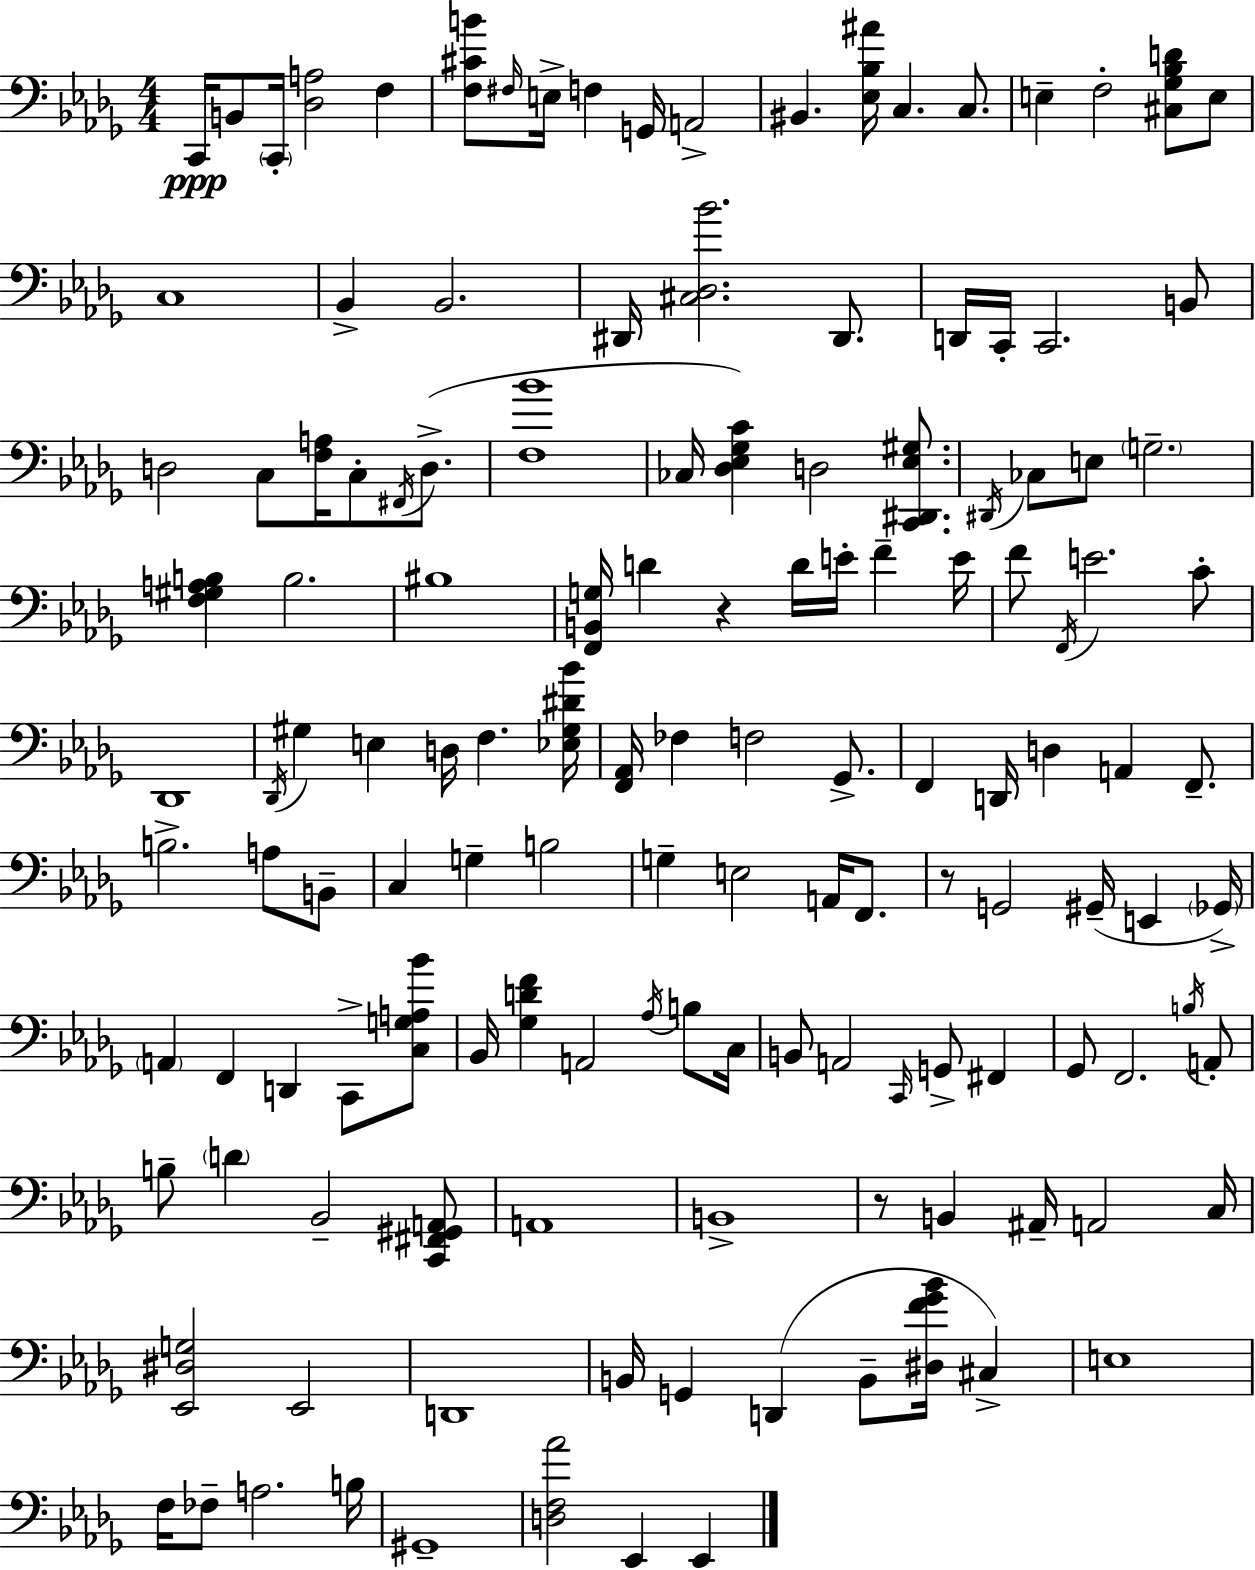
{
  \clef bass
  \numericTimeSignature
  \time 4/4
  \key bes \minor
  c,16\ppp b,8 \parenthesize c,16-. <des a>2 f4 | <f cis' b'>8 \grace { fis16 } e16-> f4 g,16 a,2-> | bis,4. <ees bes ais'>16 c4. c8. | e4-- f2-. <cis ges bes d'>8 e8 | \break c1 | bes,4-> bes,2. | dis,16 <cis des bes'>2. dis,8. | d,16 c,16-. c,2. b,8 | \break d2 c8 <f a>16 c8-. \acciaccatura { fis,16 } d8.->( | <f bes'>1 | ces16 <des ees ges c'>4) d2 <c, dis, ees gis>8. | \acciaccatura { dis,16 } ces8 e8 \parenthesize g2.-- | \break <f gis a b>4 b2. | bis1 | <f, b, g>16 d'4 r4 d'16 e'16-. f'4-- e'16 | f'8 \acciaccatura { f,16 } e'2. c'8-. | \break des,1 | \acciaccatura { des,16 } gis4 e4 d16 f4. <ees gis dis' bes'>16 | <f, aes,>16 fes4 f2 ges,8.-> | f,4 d,16 d4 a,4 f,8.-- | \break b2.-> a8 b,8-- | c4 g4-- b2 | g4-- e2 a,16 f,8. | r8 g,2 gis,16--( e,4 \parenthesize ges,16->) | \break \parenthesize a,4 f,4 d,4 c,8-> <c g a bes'>8 | bes,16 <ges d' f'>4 a,2 \acciaccatura { aes16 } b8 c16 | b,8 a,2 \grace { c,16 } g,8-> fis,4 | ges,8 f,2. \acciaccatura { b16 } a,8-. | \break b8-- \parenthesize d'4 bes,2-- <c, fis, gis, a,>8 | a,1 | b,1-> | r8 b,4 ais,16-- a,2 c16 | \break <ees, dis g>2 ees,2 | d,1 | b,16 g,4 d,4( b,8-- <dis f' ges' bes'>16 cis4->) | e1 | \break f16 fes8-- a2. b16 | gis,1-- | <d f aes'>2 ees,4 ees,4 | \bar "|."
}